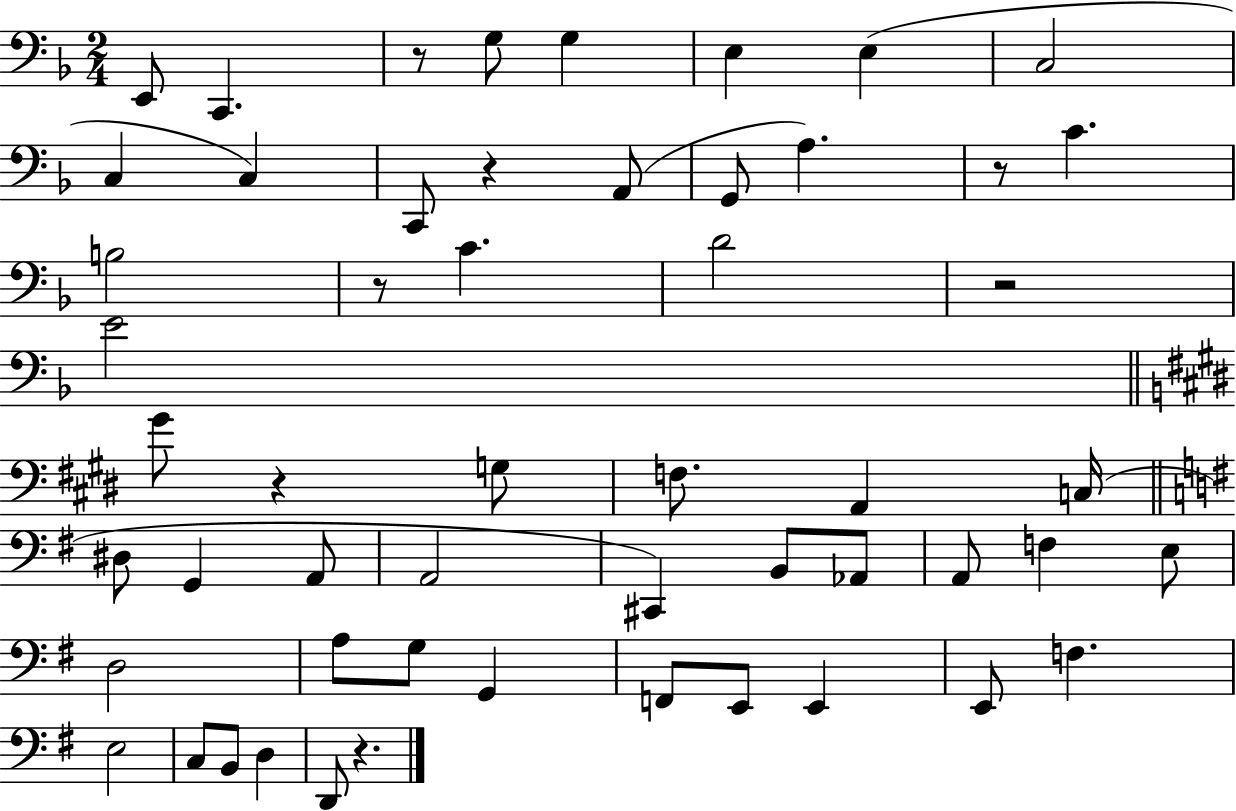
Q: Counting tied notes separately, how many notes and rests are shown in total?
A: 54